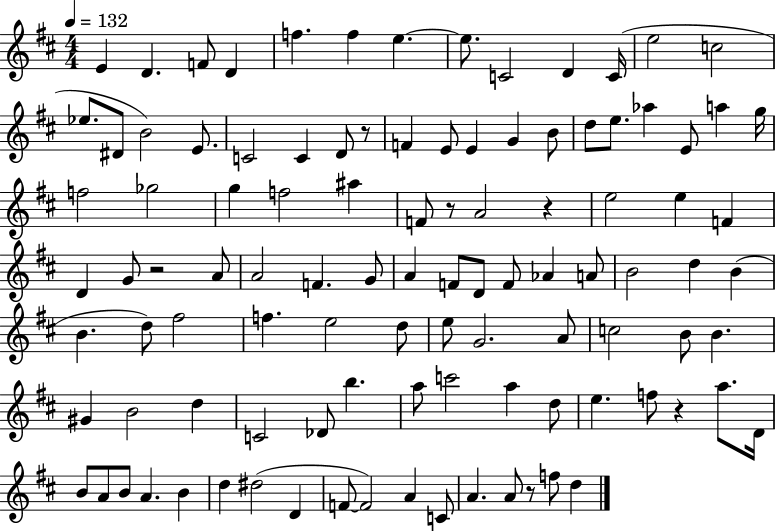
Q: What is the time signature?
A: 4/4